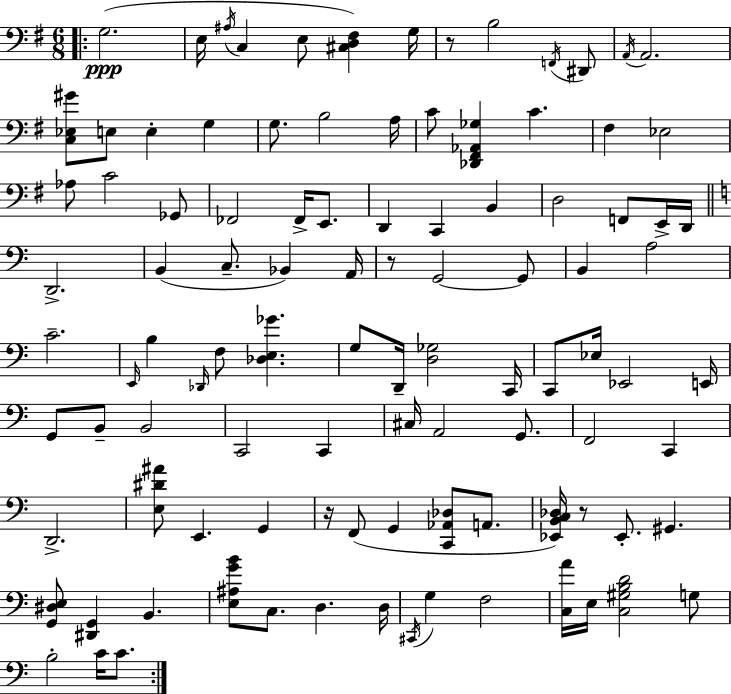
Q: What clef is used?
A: bass